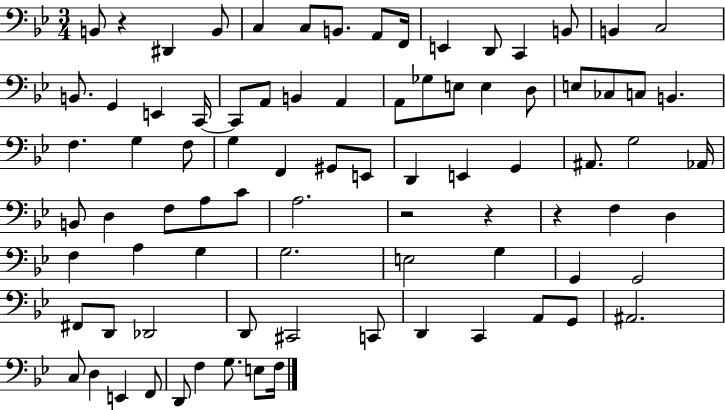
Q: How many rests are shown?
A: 4